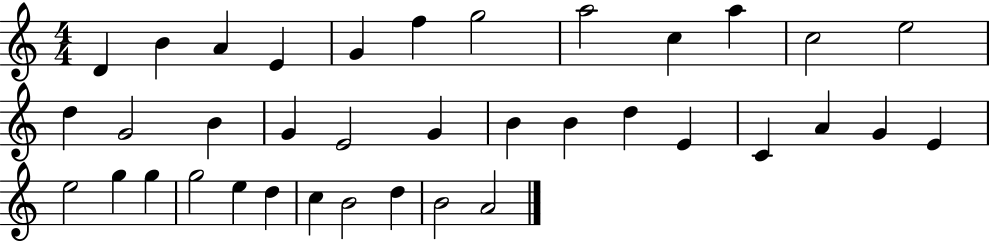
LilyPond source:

{
  \clef treble
  \numericTimeSignature
  \time 4/4
  \key c \major
  d'4 b'4 a'4 e'4 | g'4 f''4 g''2 | a''2 c''4 a''4 | c''2 e''2 | \break d''4 g'2 b'4 | g'4 e'2 g'4 | b'4 b'4 d''4 e'4 | c'4 a'4 g'4 e'4 | \break e''2 g''4 g''4 | g''2 e''4 d''4 | c''4 b'2 d''4 | b'2 a'2 | \break \bar "|."
}